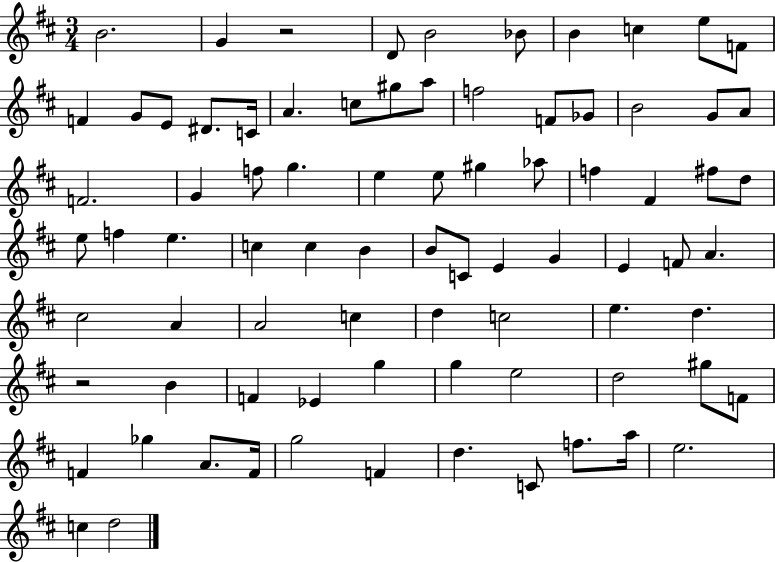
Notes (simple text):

B4/h. G4/q R/h D4/e B4/h Bb4/e B4/q C5/q E5/e F4/e F4/q G4/e E4/e D#4/e. C4/s A4/q. C5/e G#5/e A5/e F5/h F4/e Gb4/e B4/h G4/e A4/e F4/h. G4/q F5/e G5/q. E5/q E5/e G#5/q Ab5/e F5/q F#4/q F#5/e D5/e E5/e F5/q E5/q. C5/q C5/q B4/q B4/e C4/e E4/q G4/q E4/q F4/e A4/q. C#5/h A4/q A4/h C5/q D5/q C5/h E5/q. D5/q. R/h B4/q F4/q Eb4/q G5/q G5/q E5/h D5/h G#5/e F4/e F4/q Gb5/q A4/e. F4/s G5/h F4/q D5/q. C4/e F5/e. A5/s E5/h. C5/q D5/h